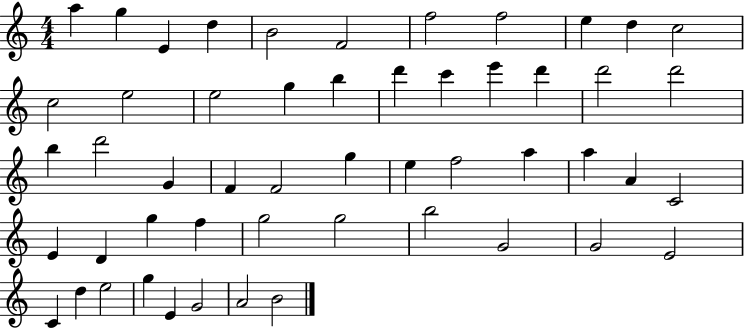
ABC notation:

X:1
T:
M:4/4
L:1/8
K:C
a2 g2 E2 d2 | B4 F4 | f4 f4 | e2 d2 c4 |
c4 e4 | e4 g2 b2 | d'2 c'2 e'2 d'2 | d'4 d'4 |
b2 d'4 G2 | F2 F4 g2 | e2 f4 a2 | a2 A2 C4 |
E2 D2 g2 f2 | g4 g4 | b4 G4 | G4 E4 |
C2 d2 e4 | g2 E2 G4 | A4 B4 |]